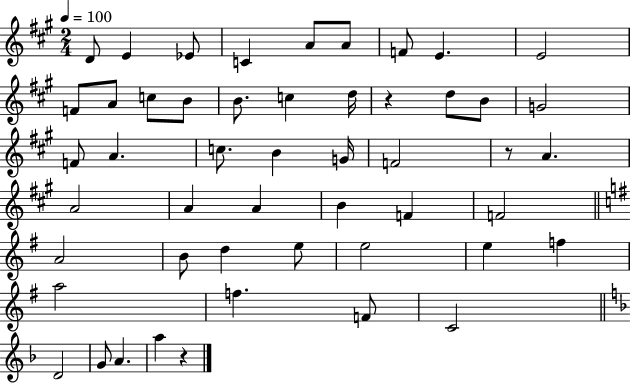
{
  \clef treble
  \numericTimeSignature
  \time 2/4
  \key a \major
  \tempo 4 = 100
  d'8 e'4 ees'8 | c'4 a'8 a'8 | f'8 e'4. | e'2 | \break f'8 a'8 c''8 b'8 | b'8. c''4 d''16 | r4 d''8 b'8 | g'2 | \break f'8 a'4. | c''8. b'4 g'16 | f'2 | r8 a'4. | \break a'2 | a'4 a'4 | b'4 f'4 | f'2 | \break \bar "||" \break \key g \major a'2 | b'8 d''4 e''8 | e''2 | e''4 f''4 | \break a''2 | f''4. f'8 | c'2 | \bar "||" \break \key f \major d'2 | g'8 a'4. | a''4 r4 | \bar "|."
}